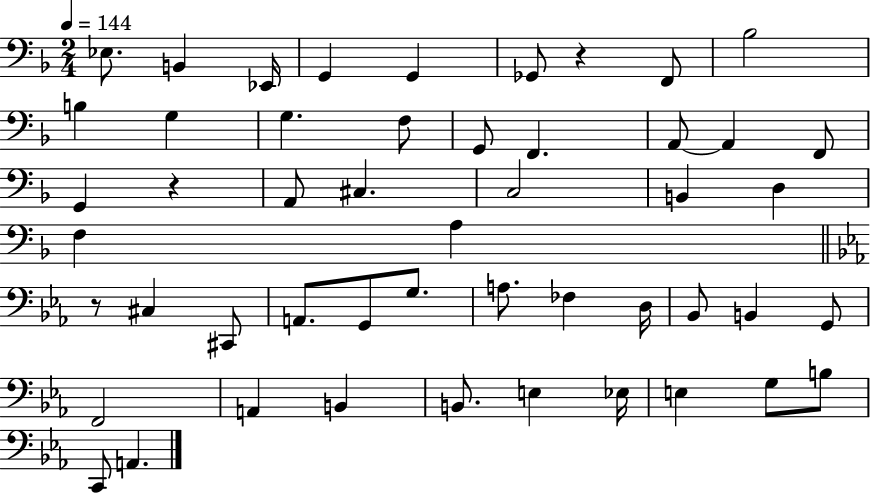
{
  \clef bass
  \numericTimeSignature
  \time 2/4
  \key f \major
  \tempo 4 = 144
  ees8. b,4 ees,16 | g,4 g,4 | ges,8 r4 f,8 | bes2 | \break b4 g4 | g4. f8 | g,8 f,4. | a,8~ a,4 f,8 | \break g,4 r4 | a,8 cis4. | c2 | b,4 d4 | \break f4 a4 | \bar "||" \break \key ees \major r8 cis4 cis,8 | a,8. g,8 g8. | a8. fes4 d16 | bes,8 b,4 g,8 | \break f,2 | a,4 b,4 | b,8. e4 ees16 | e4 g8 b8 | \break c,8 a,4. | \bar "|."
}